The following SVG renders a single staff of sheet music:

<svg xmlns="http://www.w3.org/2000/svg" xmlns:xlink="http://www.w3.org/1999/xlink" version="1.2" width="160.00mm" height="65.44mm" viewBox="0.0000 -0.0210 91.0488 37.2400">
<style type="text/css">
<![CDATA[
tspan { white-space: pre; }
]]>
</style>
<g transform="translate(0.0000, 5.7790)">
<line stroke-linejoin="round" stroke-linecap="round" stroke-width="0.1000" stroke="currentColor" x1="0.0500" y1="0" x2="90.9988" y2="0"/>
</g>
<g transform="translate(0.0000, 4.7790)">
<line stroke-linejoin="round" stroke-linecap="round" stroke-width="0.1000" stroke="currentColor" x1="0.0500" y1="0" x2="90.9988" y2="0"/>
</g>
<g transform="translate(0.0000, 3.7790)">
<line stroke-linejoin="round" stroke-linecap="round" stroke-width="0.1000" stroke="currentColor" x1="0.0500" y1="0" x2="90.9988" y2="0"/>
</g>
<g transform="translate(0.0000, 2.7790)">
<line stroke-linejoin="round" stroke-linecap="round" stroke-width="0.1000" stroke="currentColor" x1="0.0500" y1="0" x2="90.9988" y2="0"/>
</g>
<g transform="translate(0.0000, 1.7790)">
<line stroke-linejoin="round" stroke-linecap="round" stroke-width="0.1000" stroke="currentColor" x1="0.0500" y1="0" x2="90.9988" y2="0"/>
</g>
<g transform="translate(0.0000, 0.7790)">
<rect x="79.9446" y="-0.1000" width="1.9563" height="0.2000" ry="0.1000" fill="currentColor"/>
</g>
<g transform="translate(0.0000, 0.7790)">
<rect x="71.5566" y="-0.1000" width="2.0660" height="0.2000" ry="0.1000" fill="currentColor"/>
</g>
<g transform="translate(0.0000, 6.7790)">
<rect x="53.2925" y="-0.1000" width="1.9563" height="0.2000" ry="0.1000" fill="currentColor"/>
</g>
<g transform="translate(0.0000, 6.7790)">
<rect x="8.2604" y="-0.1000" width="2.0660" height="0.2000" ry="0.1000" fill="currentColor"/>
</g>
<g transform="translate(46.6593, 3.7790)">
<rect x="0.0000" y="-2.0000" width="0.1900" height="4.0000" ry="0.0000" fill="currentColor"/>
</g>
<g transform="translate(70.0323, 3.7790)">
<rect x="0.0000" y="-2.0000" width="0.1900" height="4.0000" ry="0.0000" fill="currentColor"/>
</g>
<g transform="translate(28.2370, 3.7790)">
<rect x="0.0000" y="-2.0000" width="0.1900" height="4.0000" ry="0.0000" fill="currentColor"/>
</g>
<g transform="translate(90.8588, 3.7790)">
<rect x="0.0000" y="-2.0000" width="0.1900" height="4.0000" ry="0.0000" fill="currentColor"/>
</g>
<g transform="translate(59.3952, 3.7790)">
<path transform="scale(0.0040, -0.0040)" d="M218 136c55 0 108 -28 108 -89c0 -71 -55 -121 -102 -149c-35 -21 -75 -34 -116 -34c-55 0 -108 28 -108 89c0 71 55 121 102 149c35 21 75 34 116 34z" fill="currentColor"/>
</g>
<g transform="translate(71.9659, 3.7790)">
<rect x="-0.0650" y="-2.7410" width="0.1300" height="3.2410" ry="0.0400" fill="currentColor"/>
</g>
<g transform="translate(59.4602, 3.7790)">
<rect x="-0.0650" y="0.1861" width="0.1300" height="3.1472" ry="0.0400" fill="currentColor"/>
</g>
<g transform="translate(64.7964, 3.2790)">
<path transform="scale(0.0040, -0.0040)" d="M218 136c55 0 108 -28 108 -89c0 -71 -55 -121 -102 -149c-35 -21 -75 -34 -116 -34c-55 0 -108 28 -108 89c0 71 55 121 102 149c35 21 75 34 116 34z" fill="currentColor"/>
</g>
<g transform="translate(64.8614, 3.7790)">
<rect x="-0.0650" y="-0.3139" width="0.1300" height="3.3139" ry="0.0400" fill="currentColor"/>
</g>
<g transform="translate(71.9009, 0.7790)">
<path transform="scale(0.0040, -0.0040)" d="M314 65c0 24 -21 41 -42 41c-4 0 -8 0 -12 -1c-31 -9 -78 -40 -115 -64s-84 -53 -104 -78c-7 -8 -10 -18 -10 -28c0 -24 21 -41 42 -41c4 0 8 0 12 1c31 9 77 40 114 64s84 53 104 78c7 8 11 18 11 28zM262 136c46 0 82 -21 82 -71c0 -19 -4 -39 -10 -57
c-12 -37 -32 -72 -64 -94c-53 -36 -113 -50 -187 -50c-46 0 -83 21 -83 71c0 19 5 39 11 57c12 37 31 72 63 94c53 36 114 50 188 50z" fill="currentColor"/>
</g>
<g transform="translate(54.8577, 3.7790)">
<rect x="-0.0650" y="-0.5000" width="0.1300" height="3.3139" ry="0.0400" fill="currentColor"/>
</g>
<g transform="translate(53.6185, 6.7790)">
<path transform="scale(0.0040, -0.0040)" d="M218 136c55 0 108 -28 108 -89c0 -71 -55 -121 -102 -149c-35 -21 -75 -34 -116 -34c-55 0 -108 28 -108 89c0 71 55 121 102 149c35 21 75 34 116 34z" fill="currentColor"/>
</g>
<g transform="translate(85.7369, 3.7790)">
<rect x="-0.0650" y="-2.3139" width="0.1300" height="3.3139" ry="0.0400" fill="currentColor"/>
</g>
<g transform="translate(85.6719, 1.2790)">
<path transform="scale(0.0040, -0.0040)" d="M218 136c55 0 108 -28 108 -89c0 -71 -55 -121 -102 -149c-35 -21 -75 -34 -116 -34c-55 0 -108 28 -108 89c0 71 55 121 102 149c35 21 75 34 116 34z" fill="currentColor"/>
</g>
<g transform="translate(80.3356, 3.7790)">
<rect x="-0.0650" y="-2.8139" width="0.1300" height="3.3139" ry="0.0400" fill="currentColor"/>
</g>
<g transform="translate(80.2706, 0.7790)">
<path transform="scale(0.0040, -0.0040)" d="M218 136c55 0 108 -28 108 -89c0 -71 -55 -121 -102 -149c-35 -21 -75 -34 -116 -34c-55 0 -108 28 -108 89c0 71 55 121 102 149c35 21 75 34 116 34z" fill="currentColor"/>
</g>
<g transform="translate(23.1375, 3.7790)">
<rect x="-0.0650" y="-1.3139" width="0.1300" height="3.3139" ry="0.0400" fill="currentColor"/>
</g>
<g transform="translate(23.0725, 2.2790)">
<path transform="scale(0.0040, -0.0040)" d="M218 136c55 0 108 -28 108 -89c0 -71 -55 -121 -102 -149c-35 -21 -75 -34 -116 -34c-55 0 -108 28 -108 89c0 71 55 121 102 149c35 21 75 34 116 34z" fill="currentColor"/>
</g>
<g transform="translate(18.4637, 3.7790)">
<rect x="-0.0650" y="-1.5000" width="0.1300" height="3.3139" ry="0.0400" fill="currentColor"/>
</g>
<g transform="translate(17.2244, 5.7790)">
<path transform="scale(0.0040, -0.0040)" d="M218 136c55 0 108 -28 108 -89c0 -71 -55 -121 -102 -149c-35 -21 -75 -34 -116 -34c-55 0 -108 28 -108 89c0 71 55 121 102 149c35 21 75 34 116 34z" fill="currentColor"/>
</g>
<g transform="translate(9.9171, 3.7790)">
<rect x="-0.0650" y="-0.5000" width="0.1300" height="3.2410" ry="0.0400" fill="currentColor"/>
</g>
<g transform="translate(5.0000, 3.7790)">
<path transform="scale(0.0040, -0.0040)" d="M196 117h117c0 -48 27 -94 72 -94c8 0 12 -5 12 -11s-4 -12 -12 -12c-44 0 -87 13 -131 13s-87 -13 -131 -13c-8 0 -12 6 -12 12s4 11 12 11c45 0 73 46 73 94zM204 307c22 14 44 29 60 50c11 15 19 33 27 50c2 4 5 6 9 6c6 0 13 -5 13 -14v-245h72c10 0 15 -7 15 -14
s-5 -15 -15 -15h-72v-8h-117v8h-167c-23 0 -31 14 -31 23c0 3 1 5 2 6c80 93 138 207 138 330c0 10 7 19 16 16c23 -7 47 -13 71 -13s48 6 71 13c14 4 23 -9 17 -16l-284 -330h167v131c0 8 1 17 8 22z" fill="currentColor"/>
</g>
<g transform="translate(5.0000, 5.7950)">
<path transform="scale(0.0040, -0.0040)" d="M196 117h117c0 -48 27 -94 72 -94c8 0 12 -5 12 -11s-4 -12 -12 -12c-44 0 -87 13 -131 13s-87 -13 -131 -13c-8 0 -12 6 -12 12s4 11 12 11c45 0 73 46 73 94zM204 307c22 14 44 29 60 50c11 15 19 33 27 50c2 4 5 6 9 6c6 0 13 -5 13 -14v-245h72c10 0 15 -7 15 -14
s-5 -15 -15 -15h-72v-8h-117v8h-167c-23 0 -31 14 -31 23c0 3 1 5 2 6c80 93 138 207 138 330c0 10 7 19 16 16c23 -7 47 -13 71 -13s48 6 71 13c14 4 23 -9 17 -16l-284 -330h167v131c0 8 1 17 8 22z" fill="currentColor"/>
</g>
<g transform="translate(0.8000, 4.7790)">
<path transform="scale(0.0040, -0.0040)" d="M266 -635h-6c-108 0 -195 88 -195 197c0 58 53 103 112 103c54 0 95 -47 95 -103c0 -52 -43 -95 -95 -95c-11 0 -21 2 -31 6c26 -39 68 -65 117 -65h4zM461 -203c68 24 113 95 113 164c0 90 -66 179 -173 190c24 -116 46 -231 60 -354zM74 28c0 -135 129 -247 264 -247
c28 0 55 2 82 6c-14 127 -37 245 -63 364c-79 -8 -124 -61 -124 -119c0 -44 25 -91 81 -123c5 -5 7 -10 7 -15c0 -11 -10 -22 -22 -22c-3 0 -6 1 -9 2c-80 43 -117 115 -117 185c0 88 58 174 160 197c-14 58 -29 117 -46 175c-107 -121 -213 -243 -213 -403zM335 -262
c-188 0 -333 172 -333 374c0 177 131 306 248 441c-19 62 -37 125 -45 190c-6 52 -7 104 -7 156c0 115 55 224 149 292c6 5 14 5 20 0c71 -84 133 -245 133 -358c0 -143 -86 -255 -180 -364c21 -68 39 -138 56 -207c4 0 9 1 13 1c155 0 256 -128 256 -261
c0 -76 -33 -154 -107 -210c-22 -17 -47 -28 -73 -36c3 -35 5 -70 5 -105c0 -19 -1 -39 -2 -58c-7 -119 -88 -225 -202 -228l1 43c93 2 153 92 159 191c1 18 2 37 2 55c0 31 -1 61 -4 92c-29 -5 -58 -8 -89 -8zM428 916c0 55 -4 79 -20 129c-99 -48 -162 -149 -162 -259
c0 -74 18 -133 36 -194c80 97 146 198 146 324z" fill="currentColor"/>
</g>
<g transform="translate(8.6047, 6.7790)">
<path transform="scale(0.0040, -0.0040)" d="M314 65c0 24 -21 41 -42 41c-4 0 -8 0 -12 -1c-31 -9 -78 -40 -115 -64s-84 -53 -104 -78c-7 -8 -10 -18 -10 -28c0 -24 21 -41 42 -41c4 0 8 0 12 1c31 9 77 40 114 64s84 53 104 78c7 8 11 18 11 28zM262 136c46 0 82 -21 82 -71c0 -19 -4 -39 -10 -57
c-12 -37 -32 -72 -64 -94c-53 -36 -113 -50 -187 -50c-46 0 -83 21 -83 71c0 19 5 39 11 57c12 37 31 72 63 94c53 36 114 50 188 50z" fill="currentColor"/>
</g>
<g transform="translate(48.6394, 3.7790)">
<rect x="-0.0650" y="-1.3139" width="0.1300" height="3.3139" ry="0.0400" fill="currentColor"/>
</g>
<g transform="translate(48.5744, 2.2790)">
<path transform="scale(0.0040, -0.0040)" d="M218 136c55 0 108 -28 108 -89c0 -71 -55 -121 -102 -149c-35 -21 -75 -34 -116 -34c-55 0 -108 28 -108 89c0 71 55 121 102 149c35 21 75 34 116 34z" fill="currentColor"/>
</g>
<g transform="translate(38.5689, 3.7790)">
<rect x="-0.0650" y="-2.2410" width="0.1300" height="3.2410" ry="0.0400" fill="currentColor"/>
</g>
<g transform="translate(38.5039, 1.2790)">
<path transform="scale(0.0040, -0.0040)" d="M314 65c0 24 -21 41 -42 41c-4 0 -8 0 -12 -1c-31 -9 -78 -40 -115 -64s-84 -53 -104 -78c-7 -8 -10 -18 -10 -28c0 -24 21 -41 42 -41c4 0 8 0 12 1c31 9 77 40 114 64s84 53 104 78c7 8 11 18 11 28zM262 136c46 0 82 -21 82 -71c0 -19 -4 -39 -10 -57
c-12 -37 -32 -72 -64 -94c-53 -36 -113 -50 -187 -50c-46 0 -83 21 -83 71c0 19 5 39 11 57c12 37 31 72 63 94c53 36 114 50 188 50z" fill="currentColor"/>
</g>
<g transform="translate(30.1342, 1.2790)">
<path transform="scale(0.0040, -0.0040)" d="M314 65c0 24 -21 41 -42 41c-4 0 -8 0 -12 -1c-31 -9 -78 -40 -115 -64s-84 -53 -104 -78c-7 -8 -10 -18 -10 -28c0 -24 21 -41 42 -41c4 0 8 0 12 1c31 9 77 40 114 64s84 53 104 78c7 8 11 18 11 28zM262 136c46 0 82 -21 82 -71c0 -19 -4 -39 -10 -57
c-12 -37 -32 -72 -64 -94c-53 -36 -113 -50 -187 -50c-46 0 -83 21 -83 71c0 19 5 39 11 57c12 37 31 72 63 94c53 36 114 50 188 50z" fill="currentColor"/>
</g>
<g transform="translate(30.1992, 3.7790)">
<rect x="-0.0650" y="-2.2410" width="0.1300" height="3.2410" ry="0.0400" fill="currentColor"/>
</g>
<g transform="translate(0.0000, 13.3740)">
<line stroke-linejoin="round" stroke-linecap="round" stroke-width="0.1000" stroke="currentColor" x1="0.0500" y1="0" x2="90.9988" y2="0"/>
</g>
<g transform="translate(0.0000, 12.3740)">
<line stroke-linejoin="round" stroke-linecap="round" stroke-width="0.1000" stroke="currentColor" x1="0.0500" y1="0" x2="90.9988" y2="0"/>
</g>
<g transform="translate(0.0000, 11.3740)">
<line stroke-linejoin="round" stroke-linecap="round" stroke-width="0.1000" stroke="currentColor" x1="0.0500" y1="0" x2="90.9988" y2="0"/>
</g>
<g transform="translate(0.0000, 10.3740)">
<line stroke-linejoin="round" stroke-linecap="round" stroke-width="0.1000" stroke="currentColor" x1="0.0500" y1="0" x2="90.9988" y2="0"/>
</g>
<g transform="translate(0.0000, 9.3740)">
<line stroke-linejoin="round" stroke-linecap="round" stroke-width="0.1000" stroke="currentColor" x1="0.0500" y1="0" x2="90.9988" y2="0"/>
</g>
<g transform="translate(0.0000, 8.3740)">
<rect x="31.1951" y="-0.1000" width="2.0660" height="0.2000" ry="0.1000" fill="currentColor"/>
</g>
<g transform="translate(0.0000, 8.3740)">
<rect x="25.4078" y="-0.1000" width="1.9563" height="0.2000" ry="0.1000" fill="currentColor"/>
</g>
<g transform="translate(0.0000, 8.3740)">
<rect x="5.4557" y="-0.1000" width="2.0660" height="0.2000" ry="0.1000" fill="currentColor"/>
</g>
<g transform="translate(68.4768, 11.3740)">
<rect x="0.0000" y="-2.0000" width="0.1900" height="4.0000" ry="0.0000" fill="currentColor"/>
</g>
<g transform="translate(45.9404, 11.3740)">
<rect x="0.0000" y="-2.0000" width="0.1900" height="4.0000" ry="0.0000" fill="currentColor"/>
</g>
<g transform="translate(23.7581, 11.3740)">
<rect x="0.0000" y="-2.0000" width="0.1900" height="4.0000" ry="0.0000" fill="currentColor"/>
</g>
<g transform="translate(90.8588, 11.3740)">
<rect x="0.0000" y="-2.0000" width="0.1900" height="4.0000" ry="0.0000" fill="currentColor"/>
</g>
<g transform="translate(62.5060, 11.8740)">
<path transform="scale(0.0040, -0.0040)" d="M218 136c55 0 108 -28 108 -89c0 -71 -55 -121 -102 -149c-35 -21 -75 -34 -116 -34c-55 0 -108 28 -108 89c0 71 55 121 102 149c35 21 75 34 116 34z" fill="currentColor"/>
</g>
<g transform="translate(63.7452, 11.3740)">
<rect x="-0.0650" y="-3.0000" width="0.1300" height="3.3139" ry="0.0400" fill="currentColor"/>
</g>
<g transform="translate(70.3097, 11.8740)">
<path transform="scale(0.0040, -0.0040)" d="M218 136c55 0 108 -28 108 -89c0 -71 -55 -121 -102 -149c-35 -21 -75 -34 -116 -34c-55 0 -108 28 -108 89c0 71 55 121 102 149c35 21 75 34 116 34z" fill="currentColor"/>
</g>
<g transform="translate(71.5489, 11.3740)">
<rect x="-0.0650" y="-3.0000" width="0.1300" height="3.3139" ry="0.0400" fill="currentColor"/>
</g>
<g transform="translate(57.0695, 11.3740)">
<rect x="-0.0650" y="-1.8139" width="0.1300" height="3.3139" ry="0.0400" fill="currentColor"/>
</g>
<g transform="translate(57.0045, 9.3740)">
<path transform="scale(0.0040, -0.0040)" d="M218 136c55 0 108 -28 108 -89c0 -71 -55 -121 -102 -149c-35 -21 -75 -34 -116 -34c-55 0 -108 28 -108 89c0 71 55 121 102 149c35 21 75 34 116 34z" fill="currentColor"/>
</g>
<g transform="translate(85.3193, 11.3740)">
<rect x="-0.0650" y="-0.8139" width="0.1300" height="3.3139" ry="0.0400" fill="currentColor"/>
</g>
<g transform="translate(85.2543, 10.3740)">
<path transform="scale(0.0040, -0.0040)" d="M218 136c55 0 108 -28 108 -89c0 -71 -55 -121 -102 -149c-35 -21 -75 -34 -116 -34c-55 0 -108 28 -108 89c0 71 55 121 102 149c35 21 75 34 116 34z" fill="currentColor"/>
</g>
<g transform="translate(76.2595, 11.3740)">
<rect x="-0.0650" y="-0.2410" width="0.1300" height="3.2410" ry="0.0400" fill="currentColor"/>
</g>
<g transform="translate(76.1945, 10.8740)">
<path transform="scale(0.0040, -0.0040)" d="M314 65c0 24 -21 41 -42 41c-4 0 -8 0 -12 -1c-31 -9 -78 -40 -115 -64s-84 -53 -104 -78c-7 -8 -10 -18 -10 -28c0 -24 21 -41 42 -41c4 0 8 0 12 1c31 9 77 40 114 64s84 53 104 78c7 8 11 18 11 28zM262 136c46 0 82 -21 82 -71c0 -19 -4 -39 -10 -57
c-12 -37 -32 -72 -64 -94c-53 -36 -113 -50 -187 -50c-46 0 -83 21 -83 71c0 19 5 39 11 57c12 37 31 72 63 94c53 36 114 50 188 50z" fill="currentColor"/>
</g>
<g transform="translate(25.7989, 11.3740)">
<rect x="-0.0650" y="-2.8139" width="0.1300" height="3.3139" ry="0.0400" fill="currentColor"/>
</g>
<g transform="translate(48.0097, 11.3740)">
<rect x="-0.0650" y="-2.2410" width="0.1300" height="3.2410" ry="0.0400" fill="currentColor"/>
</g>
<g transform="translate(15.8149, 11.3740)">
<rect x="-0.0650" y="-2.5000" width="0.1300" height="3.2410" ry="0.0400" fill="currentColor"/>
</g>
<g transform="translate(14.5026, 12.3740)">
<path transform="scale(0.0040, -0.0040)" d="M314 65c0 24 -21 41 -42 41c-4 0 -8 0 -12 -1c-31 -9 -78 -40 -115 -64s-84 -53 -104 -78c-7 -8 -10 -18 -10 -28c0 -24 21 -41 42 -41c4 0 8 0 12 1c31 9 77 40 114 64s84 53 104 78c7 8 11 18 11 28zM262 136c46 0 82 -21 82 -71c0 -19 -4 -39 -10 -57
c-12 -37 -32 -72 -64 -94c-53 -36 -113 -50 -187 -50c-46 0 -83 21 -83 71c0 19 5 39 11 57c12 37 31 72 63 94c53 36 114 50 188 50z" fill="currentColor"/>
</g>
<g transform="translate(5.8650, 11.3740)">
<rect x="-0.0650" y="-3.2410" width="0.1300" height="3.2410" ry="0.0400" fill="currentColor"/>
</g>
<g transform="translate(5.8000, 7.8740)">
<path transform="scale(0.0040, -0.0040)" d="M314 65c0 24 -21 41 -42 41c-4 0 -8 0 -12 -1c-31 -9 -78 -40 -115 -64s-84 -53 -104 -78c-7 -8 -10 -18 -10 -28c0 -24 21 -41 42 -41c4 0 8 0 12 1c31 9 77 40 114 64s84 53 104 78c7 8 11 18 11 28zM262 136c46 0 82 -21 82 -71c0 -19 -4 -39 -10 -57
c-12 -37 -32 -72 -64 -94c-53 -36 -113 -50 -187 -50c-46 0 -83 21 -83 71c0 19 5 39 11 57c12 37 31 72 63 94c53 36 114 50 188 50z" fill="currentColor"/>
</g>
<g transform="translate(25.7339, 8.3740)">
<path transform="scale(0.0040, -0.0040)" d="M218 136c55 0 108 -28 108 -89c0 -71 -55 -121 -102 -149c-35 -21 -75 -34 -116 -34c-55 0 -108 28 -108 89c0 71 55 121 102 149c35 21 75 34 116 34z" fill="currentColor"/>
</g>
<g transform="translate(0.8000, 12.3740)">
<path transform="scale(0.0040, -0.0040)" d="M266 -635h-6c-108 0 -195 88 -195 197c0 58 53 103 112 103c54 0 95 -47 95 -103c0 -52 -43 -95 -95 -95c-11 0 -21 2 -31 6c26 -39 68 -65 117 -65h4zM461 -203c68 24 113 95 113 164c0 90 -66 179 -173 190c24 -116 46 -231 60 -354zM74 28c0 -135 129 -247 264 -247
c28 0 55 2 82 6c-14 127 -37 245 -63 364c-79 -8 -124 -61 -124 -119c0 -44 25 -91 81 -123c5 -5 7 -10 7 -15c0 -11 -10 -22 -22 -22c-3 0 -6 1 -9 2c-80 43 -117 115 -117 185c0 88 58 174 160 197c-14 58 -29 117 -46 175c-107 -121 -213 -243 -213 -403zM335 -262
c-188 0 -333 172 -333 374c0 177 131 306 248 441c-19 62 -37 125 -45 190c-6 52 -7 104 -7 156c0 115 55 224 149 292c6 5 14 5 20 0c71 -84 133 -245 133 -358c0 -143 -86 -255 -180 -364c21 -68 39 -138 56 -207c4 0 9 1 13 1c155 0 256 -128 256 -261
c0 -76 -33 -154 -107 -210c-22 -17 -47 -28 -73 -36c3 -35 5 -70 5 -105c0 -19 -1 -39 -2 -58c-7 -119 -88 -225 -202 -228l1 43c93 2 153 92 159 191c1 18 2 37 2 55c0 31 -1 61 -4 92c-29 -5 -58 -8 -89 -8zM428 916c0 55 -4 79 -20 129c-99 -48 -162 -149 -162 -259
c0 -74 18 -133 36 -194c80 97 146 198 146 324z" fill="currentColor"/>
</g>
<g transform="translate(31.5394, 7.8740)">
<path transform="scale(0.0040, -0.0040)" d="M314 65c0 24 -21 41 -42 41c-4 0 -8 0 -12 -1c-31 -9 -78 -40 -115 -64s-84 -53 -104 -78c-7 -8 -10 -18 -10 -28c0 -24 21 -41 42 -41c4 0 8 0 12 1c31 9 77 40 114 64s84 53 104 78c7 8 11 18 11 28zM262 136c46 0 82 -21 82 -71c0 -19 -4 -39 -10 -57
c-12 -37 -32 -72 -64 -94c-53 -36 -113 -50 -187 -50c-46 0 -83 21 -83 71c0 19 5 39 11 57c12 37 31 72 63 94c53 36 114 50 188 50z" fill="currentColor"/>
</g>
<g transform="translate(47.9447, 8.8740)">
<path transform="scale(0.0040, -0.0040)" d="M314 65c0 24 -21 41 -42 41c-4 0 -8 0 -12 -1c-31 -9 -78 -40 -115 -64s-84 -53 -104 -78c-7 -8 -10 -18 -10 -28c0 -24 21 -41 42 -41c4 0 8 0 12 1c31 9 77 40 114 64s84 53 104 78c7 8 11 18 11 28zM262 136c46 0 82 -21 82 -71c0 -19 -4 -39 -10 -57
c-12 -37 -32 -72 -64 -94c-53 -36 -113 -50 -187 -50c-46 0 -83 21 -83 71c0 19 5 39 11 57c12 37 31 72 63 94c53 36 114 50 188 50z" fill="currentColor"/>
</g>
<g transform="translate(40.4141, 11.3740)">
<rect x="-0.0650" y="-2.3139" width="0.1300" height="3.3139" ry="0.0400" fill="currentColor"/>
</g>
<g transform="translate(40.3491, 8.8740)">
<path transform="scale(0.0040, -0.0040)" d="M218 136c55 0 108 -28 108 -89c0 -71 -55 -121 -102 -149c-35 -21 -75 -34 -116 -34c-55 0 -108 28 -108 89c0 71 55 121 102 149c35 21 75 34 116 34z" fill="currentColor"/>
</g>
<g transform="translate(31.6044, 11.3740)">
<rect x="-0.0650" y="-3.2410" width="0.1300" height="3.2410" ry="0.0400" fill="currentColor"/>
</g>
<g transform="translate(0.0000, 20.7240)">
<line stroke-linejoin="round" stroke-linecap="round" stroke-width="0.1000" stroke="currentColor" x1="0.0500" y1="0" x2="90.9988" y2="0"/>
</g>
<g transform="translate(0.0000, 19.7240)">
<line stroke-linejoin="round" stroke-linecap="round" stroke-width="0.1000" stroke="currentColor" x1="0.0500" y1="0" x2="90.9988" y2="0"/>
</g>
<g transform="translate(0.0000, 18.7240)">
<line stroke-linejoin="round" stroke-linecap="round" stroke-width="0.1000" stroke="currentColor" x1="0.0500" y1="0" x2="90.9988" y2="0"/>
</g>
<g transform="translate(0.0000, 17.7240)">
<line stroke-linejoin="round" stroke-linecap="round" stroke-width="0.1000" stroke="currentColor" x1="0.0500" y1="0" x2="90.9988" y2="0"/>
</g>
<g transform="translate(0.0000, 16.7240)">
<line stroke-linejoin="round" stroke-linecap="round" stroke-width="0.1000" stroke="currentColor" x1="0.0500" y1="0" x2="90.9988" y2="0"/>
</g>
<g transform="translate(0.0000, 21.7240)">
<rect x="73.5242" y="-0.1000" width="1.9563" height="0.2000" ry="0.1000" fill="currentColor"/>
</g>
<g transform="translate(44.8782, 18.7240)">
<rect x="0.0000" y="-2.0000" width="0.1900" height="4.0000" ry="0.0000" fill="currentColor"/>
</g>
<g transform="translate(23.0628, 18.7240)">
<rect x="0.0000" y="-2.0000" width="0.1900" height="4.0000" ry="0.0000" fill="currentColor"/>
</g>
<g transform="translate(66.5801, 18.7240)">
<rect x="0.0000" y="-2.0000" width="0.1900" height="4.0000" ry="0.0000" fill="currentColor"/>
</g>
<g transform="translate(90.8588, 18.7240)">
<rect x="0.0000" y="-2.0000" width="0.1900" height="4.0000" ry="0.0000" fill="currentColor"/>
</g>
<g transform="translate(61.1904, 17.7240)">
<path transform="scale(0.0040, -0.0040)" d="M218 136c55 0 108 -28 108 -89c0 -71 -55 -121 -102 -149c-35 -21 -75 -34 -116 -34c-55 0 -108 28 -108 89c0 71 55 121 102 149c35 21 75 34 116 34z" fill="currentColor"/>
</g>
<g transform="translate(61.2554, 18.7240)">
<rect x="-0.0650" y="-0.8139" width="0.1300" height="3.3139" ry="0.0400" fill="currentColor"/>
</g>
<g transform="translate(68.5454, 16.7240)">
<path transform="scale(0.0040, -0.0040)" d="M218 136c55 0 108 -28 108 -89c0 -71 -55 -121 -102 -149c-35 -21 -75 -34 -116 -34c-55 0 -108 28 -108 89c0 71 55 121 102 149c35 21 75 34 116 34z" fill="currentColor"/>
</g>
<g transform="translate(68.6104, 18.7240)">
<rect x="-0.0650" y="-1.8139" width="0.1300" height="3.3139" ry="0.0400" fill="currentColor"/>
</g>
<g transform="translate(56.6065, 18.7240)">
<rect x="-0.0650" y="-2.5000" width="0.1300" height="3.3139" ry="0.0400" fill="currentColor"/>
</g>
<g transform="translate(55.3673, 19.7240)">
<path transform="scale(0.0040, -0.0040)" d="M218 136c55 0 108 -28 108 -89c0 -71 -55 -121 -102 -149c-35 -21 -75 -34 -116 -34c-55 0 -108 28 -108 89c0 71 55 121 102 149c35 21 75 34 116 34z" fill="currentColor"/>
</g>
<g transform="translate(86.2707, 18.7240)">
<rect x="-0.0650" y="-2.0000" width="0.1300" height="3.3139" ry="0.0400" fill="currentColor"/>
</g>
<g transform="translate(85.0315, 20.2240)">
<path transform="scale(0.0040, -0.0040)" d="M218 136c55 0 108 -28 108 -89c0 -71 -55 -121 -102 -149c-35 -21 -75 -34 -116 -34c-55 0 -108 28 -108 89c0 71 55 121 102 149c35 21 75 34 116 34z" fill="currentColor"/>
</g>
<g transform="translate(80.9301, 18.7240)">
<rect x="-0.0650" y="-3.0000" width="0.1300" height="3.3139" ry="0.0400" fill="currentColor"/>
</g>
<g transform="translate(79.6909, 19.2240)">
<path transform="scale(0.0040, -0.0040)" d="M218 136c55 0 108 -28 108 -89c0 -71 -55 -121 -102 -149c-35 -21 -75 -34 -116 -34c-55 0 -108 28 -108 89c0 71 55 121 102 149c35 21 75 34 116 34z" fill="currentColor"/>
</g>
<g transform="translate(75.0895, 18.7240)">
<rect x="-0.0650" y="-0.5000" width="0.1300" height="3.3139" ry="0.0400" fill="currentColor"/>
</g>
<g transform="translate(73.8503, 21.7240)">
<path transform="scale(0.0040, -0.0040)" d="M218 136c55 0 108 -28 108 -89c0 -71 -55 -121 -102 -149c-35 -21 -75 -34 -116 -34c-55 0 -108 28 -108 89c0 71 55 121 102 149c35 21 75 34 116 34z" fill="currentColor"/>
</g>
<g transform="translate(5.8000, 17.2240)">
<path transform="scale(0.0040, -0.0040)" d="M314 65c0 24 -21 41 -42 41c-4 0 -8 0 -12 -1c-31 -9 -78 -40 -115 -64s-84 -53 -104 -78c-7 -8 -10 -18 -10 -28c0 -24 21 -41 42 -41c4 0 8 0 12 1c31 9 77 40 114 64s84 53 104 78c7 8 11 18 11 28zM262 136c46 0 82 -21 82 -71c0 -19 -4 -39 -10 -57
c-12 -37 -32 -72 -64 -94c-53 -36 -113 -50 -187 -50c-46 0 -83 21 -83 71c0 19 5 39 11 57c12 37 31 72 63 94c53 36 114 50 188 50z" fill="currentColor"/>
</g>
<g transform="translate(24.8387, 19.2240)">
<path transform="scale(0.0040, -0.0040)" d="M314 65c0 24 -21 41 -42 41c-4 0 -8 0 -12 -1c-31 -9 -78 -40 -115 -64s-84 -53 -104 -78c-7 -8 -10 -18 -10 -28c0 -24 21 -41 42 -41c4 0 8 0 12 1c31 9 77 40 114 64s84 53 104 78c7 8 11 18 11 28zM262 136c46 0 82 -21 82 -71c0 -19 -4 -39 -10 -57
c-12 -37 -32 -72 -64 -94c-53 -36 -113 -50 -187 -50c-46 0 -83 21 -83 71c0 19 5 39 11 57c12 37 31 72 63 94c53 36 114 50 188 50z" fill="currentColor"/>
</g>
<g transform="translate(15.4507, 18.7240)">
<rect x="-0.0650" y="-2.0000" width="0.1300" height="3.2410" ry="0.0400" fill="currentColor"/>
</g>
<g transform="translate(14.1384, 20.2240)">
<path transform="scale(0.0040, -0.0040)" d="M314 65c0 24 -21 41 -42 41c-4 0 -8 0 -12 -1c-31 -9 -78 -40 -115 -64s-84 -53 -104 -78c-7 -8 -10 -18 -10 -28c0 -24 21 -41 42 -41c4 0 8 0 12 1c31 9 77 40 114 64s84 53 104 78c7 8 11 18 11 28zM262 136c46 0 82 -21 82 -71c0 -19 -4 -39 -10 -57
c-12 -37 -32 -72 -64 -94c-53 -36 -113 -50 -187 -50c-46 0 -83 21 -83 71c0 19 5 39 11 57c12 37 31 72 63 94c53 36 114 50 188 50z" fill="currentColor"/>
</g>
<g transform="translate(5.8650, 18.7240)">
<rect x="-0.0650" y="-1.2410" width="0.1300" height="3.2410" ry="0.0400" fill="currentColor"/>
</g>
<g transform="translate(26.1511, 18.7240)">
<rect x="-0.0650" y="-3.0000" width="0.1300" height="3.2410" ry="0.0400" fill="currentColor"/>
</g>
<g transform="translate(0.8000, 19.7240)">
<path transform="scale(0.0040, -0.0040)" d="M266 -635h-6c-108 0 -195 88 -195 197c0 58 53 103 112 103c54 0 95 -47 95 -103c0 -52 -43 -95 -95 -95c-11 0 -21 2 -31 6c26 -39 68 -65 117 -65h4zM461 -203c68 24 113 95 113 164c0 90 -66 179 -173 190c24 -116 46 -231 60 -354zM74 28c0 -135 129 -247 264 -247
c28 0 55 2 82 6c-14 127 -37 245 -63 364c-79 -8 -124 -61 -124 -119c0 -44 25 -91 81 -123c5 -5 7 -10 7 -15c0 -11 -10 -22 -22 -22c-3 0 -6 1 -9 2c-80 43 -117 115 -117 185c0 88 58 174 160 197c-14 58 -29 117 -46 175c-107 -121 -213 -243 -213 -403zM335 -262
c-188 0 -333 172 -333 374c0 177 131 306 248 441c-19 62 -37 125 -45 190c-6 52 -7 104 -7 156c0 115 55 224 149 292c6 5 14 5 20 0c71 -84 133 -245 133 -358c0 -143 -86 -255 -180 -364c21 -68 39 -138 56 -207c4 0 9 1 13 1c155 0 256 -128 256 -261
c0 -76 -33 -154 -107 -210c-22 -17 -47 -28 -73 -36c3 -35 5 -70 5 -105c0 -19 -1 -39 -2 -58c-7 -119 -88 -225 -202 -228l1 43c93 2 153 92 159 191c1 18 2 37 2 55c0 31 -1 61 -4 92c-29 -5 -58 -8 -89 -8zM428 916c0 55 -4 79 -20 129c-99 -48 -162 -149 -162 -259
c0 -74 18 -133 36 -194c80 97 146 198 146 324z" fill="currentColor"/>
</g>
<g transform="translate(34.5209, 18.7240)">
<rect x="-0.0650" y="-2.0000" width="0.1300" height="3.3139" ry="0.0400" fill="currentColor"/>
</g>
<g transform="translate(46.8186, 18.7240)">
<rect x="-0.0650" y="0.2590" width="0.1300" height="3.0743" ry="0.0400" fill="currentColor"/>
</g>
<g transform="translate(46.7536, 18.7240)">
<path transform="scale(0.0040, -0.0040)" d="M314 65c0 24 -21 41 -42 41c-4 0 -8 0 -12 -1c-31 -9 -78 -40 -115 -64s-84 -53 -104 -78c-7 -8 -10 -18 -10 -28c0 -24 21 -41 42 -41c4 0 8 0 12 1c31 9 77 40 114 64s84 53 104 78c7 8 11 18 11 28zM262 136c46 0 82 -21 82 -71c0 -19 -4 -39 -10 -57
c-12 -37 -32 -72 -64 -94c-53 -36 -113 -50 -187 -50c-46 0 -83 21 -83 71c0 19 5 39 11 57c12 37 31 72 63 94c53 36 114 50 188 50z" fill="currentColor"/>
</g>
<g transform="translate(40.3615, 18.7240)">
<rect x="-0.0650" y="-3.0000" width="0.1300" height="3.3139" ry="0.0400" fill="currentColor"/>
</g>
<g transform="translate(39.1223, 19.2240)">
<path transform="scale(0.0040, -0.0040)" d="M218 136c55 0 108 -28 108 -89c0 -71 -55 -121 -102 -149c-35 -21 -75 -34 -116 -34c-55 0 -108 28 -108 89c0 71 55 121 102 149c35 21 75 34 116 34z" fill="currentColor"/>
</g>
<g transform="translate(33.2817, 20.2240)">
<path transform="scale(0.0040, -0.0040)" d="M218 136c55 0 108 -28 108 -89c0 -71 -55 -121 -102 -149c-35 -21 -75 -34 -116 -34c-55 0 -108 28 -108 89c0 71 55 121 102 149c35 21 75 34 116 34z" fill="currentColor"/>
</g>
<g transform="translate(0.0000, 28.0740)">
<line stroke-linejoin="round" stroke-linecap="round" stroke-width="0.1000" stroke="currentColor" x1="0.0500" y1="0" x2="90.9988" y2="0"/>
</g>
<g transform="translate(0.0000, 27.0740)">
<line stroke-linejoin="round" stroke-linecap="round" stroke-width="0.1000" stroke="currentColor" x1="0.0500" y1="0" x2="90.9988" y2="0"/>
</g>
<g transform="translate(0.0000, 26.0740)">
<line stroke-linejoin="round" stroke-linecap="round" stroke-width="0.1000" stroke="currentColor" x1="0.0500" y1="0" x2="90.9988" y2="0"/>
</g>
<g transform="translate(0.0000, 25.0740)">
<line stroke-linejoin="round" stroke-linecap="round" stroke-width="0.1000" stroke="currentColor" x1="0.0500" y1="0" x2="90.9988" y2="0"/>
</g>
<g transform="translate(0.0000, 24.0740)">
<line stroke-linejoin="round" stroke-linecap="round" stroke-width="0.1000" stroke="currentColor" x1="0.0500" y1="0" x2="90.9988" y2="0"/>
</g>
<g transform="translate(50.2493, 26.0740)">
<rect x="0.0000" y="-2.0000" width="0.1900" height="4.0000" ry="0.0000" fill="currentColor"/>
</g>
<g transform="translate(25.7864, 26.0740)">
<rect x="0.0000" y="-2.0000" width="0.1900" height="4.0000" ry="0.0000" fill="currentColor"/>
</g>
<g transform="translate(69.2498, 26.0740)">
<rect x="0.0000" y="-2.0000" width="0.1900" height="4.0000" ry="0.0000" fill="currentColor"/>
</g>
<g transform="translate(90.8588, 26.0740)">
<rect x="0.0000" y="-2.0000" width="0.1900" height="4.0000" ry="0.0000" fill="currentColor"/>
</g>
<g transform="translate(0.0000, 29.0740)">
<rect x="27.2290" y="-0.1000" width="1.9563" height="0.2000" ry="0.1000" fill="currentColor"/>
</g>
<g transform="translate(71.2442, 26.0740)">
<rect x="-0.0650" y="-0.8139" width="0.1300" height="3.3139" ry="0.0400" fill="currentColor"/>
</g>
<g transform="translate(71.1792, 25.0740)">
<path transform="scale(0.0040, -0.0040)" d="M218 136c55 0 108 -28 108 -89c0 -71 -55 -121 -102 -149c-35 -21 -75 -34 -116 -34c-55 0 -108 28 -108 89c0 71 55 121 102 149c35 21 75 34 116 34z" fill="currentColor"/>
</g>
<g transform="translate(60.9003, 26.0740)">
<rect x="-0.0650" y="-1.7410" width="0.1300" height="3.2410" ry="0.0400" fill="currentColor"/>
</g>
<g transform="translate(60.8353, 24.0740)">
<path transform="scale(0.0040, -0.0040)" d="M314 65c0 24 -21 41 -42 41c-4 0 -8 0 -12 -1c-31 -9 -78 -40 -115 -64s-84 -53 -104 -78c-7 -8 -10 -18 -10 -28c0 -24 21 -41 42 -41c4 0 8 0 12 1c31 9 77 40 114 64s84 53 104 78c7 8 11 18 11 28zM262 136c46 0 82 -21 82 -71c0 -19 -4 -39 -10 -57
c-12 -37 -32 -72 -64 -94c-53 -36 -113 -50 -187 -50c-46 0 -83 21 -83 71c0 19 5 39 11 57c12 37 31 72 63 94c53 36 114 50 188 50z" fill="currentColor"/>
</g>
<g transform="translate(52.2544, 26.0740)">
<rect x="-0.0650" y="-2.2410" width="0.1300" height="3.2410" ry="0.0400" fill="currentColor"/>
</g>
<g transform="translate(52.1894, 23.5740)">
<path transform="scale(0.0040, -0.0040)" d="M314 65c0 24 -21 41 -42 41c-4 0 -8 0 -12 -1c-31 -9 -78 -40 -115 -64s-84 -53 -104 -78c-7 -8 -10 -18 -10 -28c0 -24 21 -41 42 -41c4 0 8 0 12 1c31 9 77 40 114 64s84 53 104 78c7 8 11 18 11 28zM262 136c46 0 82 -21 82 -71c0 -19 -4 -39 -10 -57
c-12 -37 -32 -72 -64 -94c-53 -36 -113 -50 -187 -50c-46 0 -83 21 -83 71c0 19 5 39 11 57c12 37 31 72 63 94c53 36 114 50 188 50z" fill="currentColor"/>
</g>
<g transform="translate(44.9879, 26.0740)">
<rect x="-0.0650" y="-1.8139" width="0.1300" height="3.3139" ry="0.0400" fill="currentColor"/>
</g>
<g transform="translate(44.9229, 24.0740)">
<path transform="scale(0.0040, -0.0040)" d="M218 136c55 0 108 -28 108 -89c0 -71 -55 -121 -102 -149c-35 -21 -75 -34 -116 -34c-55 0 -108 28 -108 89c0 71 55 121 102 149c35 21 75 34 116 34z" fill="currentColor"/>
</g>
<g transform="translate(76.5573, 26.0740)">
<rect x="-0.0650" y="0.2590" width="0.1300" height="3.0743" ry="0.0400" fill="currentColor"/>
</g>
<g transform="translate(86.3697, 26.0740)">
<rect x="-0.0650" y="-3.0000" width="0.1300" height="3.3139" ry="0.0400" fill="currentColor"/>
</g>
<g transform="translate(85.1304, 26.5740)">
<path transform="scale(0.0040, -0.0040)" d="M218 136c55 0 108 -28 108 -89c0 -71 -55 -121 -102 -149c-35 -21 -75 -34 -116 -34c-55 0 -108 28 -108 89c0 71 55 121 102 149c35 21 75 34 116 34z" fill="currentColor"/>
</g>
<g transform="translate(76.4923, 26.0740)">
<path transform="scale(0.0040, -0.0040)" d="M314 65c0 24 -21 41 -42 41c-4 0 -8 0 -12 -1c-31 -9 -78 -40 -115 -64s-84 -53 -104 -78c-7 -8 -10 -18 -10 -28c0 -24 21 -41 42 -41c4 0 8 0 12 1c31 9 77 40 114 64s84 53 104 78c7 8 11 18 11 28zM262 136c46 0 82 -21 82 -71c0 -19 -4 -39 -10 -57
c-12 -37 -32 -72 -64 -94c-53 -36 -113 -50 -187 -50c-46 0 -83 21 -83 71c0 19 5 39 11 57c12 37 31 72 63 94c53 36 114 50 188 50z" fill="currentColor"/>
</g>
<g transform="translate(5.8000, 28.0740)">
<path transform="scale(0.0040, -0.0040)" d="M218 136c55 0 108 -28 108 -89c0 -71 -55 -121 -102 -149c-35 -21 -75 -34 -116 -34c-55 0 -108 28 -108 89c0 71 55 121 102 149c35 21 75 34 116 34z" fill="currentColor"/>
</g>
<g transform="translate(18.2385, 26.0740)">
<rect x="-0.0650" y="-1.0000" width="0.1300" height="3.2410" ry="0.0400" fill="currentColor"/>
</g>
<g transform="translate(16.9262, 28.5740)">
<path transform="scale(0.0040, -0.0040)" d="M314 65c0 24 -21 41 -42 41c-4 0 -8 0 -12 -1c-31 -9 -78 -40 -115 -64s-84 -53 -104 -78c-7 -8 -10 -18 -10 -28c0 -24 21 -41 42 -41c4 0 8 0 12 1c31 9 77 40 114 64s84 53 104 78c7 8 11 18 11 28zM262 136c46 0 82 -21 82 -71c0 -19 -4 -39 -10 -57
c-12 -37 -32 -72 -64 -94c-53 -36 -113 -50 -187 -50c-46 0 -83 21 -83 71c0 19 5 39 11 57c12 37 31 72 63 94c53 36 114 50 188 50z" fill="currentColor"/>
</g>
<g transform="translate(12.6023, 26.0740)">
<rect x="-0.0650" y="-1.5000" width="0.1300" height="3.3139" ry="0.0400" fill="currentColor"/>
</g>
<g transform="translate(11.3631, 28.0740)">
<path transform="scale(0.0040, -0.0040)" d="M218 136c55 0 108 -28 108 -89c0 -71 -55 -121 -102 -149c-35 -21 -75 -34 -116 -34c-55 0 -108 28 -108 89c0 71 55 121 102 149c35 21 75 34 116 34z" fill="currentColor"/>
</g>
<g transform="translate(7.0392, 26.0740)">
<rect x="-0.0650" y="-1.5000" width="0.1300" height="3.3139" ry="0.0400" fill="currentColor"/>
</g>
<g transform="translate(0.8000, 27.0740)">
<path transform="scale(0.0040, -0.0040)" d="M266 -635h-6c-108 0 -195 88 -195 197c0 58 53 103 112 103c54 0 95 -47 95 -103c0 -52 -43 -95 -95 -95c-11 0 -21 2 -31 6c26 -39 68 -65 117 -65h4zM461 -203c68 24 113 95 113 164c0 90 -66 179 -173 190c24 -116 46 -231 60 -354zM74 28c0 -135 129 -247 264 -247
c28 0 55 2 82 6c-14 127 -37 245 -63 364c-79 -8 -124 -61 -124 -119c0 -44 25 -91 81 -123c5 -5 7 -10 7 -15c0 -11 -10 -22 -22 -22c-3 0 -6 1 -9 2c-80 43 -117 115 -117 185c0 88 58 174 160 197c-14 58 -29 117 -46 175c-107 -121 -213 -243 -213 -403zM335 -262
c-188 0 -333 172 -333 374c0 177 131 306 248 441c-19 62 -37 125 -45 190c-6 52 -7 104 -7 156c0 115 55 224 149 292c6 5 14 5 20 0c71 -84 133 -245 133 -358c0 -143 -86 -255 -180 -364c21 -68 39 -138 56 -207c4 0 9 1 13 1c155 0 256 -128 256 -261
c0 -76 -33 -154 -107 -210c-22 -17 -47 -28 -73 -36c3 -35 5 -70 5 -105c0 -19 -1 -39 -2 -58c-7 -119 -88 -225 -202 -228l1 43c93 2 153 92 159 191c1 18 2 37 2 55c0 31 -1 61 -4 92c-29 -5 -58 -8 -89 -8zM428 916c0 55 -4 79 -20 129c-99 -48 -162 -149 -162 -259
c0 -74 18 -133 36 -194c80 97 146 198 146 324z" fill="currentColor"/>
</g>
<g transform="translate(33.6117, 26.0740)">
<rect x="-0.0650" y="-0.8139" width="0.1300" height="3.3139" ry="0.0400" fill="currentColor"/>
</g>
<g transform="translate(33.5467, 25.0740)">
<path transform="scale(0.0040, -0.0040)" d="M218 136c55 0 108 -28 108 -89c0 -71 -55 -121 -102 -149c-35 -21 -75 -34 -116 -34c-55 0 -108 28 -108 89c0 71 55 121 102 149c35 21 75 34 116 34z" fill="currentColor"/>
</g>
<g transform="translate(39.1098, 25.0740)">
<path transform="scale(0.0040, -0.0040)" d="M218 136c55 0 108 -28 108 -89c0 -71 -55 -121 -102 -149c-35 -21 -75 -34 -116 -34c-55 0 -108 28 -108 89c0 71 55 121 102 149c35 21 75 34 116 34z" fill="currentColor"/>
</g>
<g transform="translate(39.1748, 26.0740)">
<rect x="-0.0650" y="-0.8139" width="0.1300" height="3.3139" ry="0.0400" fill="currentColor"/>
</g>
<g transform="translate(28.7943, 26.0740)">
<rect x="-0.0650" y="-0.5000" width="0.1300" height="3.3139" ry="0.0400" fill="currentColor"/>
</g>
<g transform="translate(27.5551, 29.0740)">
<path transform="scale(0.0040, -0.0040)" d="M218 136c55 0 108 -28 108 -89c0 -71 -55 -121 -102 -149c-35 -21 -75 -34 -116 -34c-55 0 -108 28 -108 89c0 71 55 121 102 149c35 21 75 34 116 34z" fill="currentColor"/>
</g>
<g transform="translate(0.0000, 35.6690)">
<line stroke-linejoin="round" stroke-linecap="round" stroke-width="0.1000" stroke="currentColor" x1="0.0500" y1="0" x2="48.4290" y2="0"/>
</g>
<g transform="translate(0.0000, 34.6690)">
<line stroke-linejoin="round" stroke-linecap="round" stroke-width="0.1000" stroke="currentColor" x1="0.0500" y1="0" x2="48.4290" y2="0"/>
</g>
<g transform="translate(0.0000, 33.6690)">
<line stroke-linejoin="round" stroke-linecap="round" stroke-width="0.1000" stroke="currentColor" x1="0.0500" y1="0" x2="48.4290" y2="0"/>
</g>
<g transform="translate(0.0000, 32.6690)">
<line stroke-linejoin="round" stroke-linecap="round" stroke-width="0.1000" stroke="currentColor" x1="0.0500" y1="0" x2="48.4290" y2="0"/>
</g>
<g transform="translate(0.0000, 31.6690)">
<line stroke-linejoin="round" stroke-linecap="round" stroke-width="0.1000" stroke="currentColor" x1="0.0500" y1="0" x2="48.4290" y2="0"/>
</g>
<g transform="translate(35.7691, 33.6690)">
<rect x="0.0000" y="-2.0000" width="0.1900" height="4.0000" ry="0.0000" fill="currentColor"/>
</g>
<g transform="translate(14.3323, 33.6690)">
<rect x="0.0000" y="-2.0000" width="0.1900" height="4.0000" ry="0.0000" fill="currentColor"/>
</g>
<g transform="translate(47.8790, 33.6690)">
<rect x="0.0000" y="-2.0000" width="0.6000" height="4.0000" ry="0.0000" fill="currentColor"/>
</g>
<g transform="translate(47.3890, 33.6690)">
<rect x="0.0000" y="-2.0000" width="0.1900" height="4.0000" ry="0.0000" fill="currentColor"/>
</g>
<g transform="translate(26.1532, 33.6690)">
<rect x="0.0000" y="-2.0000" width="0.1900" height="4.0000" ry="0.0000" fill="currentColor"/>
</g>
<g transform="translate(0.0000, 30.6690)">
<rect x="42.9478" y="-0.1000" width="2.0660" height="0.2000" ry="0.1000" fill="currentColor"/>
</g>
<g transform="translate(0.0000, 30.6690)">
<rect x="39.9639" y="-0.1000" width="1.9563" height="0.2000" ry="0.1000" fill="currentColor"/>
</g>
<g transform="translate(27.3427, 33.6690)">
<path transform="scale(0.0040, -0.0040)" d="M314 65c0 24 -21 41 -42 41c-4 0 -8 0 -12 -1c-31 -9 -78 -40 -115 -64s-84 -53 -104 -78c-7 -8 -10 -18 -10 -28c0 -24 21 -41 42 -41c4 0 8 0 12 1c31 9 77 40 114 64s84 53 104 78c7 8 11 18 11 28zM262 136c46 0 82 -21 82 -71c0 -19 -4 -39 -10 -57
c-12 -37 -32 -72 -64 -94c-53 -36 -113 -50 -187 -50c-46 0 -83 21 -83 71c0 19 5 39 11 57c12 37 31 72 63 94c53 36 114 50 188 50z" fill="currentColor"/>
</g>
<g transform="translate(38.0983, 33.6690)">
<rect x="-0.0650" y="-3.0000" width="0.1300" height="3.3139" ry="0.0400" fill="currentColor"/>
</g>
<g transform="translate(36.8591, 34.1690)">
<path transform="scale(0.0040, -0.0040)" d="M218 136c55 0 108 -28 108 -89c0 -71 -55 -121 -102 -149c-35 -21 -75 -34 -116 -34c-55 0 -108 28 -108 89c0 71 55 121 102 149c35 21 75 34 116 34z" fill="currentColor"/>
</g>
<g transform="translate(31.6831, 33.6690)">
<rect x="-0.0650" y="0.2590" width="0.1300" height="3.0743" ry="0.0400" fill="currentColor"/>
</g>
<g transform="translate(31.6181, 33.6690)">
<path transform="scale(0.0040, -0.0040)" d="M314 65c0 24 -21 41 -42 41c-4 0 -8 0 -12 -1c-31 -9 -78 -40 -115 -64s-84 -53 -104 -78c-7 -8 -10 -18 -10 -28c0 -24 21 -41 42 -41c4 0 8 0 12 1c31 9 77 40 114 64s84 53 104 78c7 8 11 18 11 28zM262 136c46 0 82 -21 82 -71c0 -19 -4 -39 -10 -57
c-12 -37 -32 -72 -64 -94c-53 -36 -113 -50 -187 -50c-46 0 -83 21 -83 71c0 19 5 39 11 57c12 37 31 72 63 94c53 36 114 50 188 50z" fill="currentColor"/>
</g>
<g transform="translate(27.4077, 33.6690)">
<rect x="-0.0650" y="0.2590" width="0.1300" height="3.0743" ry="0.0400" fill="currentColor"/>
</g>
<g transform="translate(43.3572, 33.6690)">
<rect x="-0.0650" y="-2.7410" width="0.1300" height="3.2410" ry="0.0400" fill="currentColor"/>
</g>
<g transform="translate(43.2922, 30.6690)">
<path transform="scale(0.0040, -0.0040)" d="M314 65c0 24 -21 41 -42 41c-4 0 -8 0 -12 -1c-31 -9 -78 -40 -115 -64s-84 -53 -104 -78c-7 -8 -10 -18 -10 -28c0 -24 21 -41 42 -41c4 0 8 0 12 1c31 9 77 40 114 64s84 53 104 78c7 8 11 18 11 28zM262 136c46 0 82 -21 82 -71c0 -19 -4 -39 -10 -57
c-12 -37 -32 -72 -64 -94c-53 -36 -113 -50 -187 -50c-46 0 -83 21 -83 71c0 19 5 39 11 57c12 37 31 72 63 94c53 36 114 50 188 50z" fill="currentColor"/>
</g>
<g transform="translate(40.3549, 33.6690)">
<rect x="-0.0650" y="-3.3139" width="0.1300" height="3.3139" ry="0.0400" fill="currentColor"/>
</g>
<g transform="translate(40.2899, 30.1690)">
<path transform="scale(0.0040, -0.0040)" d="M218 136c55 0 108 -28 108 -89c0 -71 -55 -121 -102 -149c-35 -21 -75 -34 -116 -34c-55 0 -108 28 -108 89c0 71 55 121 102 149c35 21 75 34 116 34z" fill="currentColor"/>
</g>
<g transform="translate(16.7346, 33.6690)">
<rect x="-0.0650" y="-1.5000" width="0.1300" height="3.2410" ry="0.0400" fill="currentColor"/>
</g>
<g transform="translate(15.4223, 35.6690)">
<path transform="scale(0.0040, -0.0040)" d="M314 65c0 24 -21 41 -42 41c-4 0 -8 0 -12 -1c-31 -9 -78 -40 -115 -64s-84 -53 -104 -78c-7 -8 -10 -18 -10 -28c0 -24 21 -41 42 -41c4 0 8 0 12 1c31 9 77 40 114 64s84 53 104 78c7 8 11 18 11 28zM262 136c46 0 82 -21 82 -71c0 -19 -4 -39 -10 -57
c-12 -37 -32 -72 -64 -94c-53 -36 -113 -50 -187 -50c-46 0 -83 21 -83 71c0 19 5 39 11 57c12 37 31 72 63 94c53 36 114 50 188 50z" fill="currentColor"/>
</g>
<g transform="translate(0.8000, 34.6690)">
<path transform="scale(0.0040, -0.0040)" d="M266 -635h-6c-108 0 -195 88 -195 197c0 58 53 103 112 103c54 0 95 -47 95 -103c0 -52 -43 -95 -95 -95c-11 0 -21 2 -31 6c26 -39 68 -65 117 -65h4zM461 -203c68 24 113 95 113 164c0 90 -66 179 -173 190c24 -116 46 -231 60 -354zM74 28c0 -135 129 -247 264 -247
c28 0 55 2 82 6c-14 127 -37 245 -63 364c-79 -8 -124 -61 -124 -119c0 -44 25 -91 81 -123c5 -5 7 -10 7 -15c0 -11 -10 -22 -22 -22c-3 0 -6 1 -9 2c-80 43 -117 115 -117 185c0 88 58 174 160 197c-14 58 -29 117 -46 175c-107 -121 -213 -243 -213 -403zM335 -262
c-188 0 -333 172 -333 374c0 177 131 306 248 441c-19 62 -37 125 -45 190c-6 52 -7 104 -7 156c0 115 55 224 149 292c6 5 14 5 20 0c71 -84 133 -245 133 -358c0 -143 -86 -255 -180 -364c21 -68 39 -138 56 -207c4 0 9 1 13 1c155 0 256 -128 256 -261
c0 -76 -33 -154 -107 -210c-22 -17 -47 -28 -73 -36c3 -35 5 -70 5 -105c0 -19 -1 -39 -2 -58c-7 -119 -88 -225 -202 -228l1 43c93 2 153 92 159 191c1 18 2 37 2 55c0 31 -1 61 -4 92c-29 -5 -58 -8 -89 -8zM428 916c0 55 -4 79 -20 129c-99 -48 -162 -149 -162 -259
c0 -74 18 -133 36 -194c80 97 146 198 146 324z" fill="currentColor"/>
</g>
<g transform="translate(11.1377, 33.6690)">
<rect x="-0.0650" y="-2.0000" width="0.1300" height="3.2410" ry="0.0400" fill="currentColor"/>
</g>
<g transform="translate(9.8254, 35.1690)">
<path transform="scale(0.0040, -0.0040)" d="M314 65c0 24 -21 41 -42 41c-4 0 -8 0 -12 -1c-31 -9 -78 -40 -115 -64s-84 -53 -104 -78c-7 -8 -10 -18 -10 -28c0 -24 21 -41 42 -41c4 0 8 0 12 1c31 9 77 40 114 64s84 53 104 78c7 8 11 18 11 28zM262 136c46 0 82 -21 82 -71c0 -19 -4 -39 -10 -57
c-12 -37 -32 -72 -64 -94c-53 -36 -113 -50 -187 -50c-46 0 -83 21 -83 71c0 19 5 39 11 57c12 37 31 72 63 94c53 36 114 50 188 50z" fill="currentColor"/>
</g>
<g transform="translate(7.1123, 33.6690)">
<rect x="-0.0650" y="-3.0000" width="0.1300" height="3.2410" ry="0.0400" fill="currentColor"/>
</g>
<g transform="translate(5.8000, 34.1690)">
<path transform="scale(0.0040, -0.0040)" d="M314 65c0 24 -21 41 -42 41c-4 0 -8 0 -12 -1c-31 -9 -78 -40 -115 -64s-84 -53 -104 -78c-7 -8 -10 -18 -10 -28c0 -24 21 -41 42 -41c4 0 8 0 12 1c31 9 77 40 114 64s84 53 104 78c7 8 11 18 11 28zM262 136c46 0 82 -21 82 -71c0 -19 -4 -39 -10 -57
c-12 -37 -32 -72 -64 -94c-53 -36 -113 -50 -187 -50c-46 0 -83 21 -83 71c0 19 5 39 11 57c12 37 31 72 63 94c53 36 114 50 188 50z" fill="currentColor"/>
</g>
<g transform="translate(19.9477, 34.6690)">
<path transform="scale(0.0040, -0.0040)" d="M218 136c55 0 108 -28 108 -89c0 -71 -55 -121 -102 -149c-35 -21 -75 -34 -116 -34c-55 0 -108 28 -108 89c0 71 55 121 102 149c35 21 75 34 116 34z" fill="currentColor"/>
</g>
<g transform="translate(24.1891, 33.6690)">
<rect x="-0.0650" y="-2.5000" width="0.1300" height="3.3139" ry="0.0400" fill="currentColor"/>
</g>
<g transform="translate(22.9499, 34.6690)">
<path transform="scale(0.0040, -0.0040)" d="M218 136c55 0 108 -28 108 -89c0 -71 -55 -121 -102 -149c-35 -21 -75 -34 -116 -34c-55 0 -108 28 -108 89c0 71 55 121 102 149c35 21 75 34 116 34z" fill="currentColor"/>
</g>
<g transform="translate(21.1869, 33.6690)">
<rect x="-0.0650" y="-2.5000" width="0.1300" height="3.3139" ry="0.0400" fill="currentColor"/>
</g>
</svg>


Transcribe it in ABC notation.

X:1
T:
M:4/4
L:1/8
K:C
C4 E2 e2 | g4 g4 | e2 C2 B2 c2 | a4 a2 g2 |
b4 G4 | a2 b4 g2 | g4 f2 A2 | A2 c4 d2 |
e4 F4 | A4 F2 A2 | B4 G2 d2 | f2 C2 A2 F2 |
E2 E2 D4 | C2 d2 d2 f2 | g4 f4 | d2 B4 A2 |
A4 F4 | E4 G2 G2 | B4 B4 | A2 b2 a4 |]